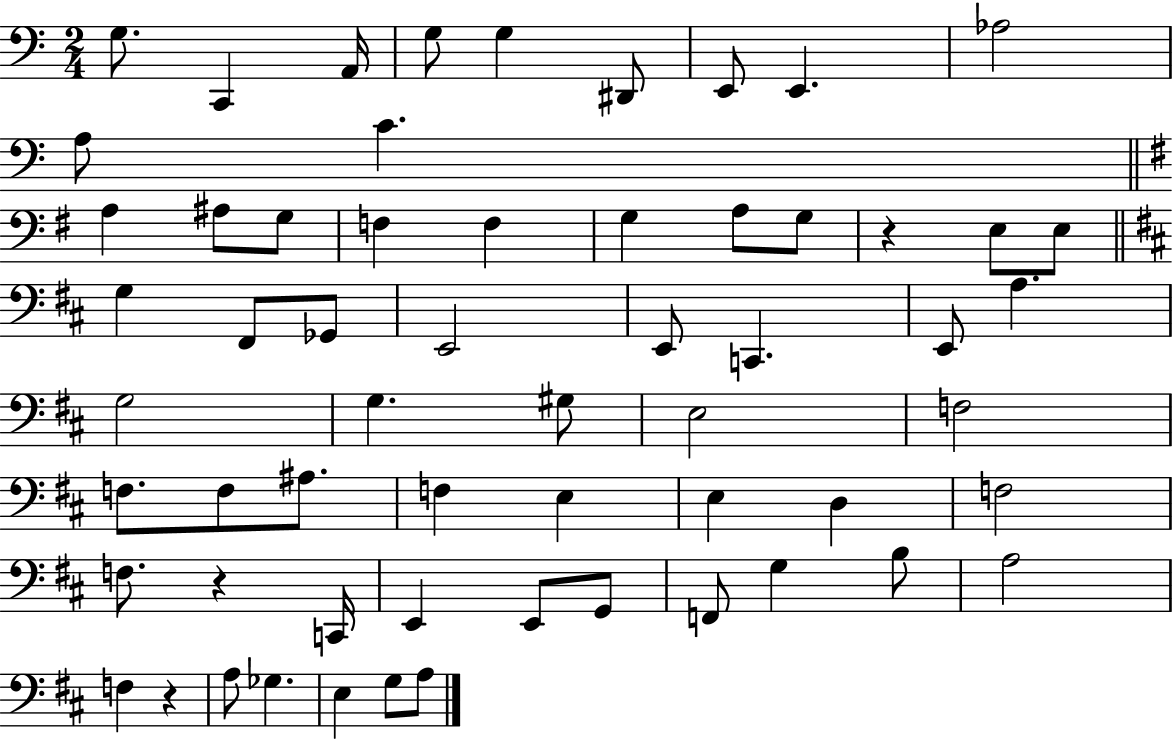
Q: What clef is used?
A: bass